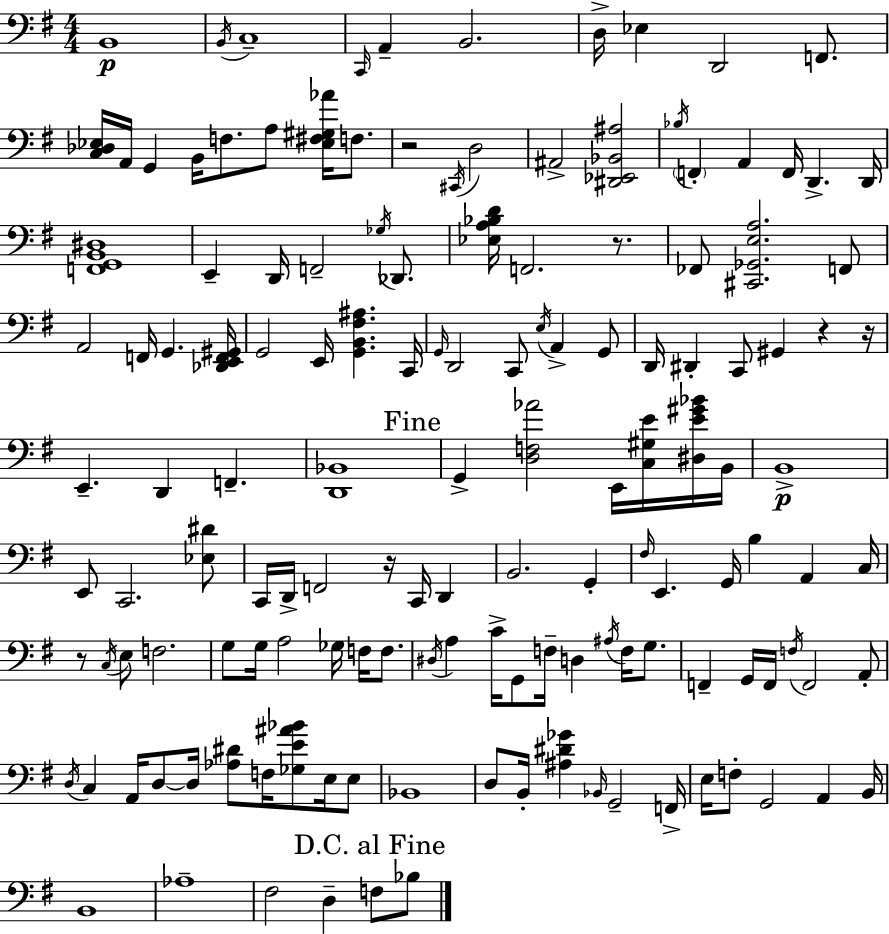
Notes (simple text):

B2/w {B2/s} C3/w {C2/s} A2/q B2/h. D3/s Eb3/q D2/h F2/e. [C3,Db3,Eb3]/s A2/s G2/q B2/s F3/e. A3/e [Eb3,F#3,G#3,Ab4]/s F3/e. R/h {C#2/s} D3/h A#2/h [D#2,Eb2,Bb2,A#3]/h {Bb3/s} F2/q A2/q F2/s D2/q. D2/s [F2,G2,B2,D#3]/w E2/q D2/s F2/h {Gb3/s} Db2/e. [Eb3,A3,Bb3,D4]/s F2/h. R/e. Fb2/e [C#2,Gb2,E3,A3]/h. F2/e A2/h F2/s G2/q. [Db2,E2,F2,G#2]/s G2/h E2/s [G2,B2,F#3,A#3]/q. C2/s {G2/s} D2/h C2/e {E3/s} A2/q G2/e D2/s D#2/q C2/e G#2/q R/q R/s E2/q. D2/q F2/q. [D2,Bb2]/w G2/q [D3,F3,Ab4]/h E2/s [C3,G#3,E4]/s [D#3,E4,G#4,Bb4]/s B2/s B2/w E2/e C2/h. [Eb3,D#4]/e C2/s D2/s F2/h R/s C2/s D2/q B2/h. G2/q {F#3/s} E2/q. G2/s B3/q A2/q C3/s R/e {C3/s} E3/e F3/h. G3/e G3/s A3/h Gb3/s F3/s F3/e. {D#3/s} A3/q C4/s G2/e F3/s D3/q {A#3/s} F3/s G3/e. F2/q G2/s F2/s {F3/s} F2/h A2/e {D3/s} C3/q A2/s D3/e D3/s [Ab3,D#4]/e F3/s [Gb3,E4,A#4,Bb4]/e E3/s E3/e Bb2/w D3/e B2/s [A#3,D#4,Gb4]/q {Bb2/s} G2/h F2/s E3/s F3/e G2/h A2/q B2/s B2/w Ab3/w F#3/h D3/q F3/e Bb3/e